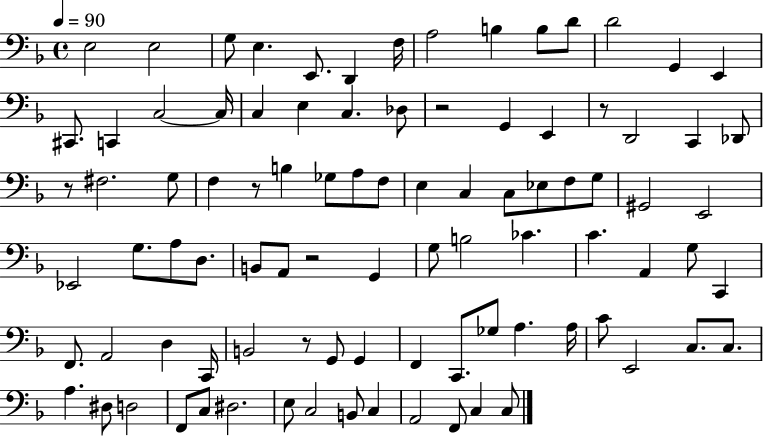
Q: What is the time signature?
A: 4/4